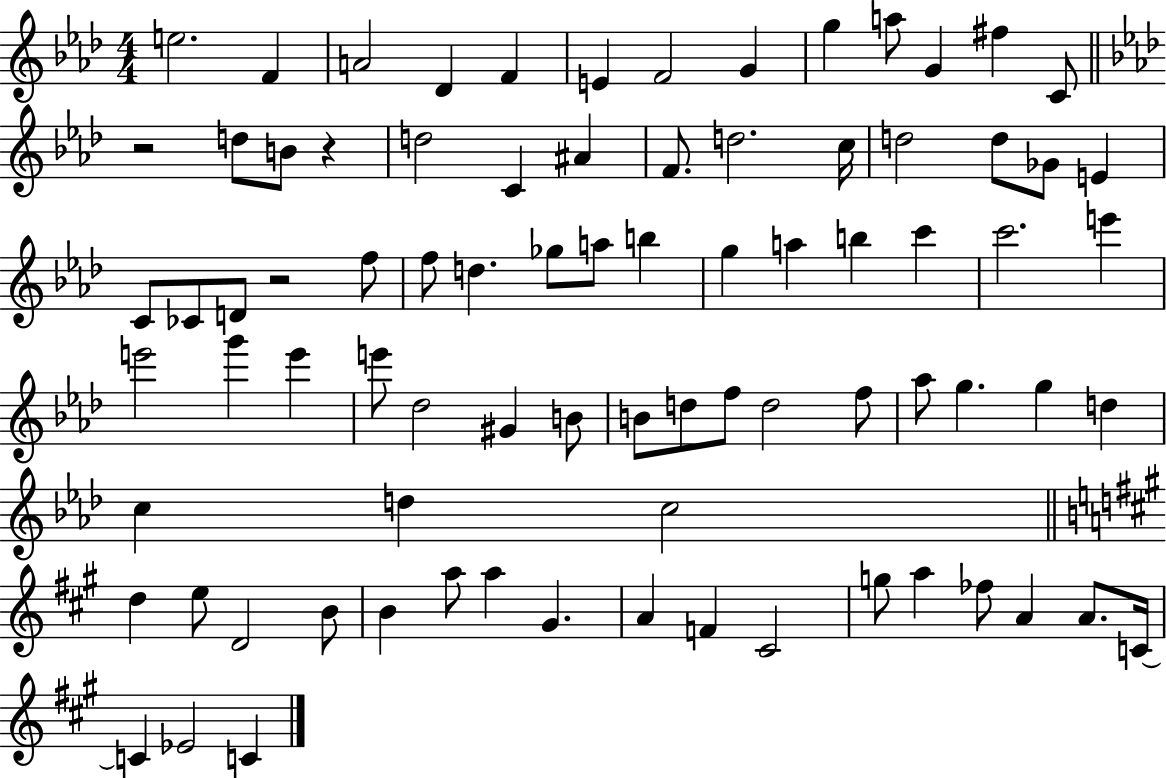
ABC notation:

X:1
T:
M:4/4
L:1/8
K:Ab
=e6 F2 | =A4 D2 F2 | =E2 F4 G2 | g2 =a G2 ^f2 C ||
K:Ab
z4 =d =B z2 | =d4 C2 ^A2 | F3/2 =d6 c/2 | =d4 =d _G =E2 |
C _C =D z4 f | f =d3 _g =a =b2 | g2 =a2 =b2 c'2 | c'6 =e'2 |
=e'4 g'2 =e'2 | =e' d4 ^G2 =B | =B =d f =d4 f | a g3 g2 =d2 |
c2 =d2 c4 ||
K:A
d2 e D4 B | B2 a a2 G3 | A2 =F2 C4 | =g a2 _f A2 A3/2 =C/2- |
=C2 _E4 =C2 |]